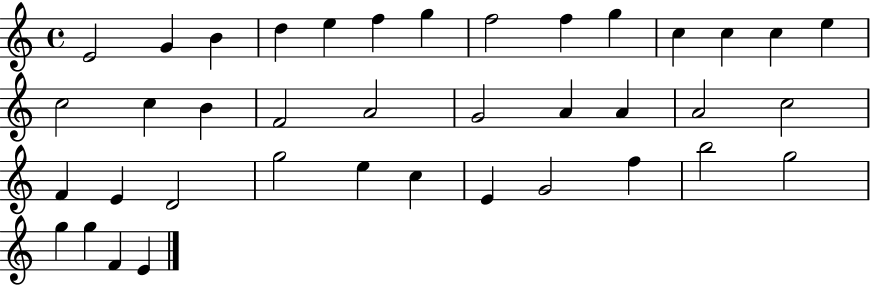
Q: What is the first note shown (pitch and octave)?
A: E4